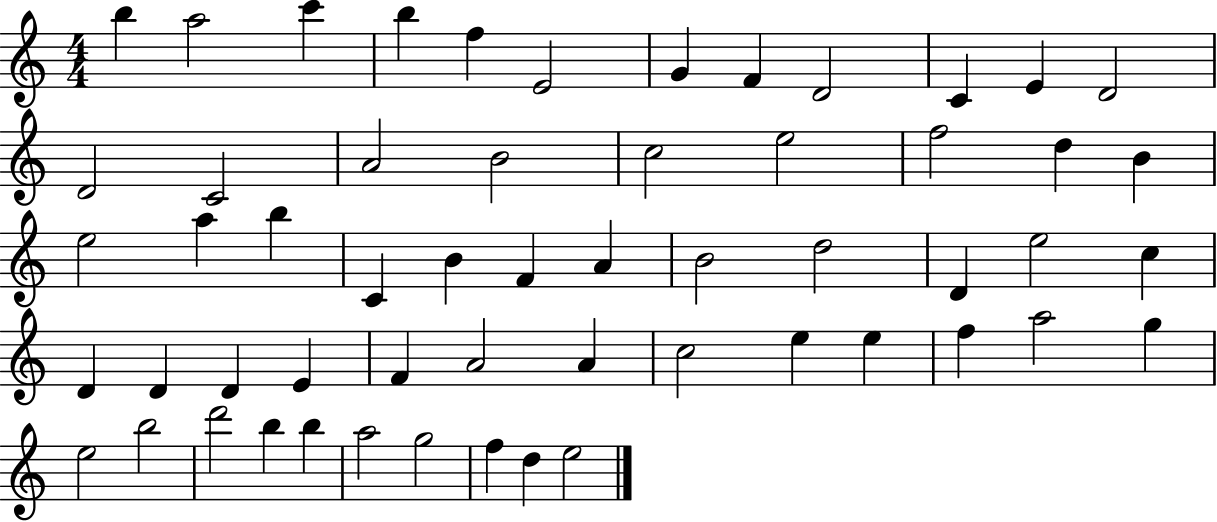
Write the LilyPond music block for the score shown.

{
  \clef treble
  \numericTimeSignature
  \time 4/4
  \key c \major
  b''4 a''2 c'''4 | b''4 f''4 e'2 | g'4 f'4 d'2 | c'4 e'4 d'2 | \break d'2 c'2 | a'2 b'2 | c''2 e''2 | f''2 d''4 b'4 | \break e''2 a''4 b''4 | c'4 b'4 f'4 a'4 | b'2 d''2 | d'4 e''2 c''4 | \break d'4 d'4 d'4 e'4 | f'4 a'2 a'4 | c''2 e''4 e''4 | f''4 a''2 g''4 | \break e''2 b''2 | d'''2 b''4 b''4 | a''2 g''2 | f''4 d''4 e''2 | \break \bar "|."
}